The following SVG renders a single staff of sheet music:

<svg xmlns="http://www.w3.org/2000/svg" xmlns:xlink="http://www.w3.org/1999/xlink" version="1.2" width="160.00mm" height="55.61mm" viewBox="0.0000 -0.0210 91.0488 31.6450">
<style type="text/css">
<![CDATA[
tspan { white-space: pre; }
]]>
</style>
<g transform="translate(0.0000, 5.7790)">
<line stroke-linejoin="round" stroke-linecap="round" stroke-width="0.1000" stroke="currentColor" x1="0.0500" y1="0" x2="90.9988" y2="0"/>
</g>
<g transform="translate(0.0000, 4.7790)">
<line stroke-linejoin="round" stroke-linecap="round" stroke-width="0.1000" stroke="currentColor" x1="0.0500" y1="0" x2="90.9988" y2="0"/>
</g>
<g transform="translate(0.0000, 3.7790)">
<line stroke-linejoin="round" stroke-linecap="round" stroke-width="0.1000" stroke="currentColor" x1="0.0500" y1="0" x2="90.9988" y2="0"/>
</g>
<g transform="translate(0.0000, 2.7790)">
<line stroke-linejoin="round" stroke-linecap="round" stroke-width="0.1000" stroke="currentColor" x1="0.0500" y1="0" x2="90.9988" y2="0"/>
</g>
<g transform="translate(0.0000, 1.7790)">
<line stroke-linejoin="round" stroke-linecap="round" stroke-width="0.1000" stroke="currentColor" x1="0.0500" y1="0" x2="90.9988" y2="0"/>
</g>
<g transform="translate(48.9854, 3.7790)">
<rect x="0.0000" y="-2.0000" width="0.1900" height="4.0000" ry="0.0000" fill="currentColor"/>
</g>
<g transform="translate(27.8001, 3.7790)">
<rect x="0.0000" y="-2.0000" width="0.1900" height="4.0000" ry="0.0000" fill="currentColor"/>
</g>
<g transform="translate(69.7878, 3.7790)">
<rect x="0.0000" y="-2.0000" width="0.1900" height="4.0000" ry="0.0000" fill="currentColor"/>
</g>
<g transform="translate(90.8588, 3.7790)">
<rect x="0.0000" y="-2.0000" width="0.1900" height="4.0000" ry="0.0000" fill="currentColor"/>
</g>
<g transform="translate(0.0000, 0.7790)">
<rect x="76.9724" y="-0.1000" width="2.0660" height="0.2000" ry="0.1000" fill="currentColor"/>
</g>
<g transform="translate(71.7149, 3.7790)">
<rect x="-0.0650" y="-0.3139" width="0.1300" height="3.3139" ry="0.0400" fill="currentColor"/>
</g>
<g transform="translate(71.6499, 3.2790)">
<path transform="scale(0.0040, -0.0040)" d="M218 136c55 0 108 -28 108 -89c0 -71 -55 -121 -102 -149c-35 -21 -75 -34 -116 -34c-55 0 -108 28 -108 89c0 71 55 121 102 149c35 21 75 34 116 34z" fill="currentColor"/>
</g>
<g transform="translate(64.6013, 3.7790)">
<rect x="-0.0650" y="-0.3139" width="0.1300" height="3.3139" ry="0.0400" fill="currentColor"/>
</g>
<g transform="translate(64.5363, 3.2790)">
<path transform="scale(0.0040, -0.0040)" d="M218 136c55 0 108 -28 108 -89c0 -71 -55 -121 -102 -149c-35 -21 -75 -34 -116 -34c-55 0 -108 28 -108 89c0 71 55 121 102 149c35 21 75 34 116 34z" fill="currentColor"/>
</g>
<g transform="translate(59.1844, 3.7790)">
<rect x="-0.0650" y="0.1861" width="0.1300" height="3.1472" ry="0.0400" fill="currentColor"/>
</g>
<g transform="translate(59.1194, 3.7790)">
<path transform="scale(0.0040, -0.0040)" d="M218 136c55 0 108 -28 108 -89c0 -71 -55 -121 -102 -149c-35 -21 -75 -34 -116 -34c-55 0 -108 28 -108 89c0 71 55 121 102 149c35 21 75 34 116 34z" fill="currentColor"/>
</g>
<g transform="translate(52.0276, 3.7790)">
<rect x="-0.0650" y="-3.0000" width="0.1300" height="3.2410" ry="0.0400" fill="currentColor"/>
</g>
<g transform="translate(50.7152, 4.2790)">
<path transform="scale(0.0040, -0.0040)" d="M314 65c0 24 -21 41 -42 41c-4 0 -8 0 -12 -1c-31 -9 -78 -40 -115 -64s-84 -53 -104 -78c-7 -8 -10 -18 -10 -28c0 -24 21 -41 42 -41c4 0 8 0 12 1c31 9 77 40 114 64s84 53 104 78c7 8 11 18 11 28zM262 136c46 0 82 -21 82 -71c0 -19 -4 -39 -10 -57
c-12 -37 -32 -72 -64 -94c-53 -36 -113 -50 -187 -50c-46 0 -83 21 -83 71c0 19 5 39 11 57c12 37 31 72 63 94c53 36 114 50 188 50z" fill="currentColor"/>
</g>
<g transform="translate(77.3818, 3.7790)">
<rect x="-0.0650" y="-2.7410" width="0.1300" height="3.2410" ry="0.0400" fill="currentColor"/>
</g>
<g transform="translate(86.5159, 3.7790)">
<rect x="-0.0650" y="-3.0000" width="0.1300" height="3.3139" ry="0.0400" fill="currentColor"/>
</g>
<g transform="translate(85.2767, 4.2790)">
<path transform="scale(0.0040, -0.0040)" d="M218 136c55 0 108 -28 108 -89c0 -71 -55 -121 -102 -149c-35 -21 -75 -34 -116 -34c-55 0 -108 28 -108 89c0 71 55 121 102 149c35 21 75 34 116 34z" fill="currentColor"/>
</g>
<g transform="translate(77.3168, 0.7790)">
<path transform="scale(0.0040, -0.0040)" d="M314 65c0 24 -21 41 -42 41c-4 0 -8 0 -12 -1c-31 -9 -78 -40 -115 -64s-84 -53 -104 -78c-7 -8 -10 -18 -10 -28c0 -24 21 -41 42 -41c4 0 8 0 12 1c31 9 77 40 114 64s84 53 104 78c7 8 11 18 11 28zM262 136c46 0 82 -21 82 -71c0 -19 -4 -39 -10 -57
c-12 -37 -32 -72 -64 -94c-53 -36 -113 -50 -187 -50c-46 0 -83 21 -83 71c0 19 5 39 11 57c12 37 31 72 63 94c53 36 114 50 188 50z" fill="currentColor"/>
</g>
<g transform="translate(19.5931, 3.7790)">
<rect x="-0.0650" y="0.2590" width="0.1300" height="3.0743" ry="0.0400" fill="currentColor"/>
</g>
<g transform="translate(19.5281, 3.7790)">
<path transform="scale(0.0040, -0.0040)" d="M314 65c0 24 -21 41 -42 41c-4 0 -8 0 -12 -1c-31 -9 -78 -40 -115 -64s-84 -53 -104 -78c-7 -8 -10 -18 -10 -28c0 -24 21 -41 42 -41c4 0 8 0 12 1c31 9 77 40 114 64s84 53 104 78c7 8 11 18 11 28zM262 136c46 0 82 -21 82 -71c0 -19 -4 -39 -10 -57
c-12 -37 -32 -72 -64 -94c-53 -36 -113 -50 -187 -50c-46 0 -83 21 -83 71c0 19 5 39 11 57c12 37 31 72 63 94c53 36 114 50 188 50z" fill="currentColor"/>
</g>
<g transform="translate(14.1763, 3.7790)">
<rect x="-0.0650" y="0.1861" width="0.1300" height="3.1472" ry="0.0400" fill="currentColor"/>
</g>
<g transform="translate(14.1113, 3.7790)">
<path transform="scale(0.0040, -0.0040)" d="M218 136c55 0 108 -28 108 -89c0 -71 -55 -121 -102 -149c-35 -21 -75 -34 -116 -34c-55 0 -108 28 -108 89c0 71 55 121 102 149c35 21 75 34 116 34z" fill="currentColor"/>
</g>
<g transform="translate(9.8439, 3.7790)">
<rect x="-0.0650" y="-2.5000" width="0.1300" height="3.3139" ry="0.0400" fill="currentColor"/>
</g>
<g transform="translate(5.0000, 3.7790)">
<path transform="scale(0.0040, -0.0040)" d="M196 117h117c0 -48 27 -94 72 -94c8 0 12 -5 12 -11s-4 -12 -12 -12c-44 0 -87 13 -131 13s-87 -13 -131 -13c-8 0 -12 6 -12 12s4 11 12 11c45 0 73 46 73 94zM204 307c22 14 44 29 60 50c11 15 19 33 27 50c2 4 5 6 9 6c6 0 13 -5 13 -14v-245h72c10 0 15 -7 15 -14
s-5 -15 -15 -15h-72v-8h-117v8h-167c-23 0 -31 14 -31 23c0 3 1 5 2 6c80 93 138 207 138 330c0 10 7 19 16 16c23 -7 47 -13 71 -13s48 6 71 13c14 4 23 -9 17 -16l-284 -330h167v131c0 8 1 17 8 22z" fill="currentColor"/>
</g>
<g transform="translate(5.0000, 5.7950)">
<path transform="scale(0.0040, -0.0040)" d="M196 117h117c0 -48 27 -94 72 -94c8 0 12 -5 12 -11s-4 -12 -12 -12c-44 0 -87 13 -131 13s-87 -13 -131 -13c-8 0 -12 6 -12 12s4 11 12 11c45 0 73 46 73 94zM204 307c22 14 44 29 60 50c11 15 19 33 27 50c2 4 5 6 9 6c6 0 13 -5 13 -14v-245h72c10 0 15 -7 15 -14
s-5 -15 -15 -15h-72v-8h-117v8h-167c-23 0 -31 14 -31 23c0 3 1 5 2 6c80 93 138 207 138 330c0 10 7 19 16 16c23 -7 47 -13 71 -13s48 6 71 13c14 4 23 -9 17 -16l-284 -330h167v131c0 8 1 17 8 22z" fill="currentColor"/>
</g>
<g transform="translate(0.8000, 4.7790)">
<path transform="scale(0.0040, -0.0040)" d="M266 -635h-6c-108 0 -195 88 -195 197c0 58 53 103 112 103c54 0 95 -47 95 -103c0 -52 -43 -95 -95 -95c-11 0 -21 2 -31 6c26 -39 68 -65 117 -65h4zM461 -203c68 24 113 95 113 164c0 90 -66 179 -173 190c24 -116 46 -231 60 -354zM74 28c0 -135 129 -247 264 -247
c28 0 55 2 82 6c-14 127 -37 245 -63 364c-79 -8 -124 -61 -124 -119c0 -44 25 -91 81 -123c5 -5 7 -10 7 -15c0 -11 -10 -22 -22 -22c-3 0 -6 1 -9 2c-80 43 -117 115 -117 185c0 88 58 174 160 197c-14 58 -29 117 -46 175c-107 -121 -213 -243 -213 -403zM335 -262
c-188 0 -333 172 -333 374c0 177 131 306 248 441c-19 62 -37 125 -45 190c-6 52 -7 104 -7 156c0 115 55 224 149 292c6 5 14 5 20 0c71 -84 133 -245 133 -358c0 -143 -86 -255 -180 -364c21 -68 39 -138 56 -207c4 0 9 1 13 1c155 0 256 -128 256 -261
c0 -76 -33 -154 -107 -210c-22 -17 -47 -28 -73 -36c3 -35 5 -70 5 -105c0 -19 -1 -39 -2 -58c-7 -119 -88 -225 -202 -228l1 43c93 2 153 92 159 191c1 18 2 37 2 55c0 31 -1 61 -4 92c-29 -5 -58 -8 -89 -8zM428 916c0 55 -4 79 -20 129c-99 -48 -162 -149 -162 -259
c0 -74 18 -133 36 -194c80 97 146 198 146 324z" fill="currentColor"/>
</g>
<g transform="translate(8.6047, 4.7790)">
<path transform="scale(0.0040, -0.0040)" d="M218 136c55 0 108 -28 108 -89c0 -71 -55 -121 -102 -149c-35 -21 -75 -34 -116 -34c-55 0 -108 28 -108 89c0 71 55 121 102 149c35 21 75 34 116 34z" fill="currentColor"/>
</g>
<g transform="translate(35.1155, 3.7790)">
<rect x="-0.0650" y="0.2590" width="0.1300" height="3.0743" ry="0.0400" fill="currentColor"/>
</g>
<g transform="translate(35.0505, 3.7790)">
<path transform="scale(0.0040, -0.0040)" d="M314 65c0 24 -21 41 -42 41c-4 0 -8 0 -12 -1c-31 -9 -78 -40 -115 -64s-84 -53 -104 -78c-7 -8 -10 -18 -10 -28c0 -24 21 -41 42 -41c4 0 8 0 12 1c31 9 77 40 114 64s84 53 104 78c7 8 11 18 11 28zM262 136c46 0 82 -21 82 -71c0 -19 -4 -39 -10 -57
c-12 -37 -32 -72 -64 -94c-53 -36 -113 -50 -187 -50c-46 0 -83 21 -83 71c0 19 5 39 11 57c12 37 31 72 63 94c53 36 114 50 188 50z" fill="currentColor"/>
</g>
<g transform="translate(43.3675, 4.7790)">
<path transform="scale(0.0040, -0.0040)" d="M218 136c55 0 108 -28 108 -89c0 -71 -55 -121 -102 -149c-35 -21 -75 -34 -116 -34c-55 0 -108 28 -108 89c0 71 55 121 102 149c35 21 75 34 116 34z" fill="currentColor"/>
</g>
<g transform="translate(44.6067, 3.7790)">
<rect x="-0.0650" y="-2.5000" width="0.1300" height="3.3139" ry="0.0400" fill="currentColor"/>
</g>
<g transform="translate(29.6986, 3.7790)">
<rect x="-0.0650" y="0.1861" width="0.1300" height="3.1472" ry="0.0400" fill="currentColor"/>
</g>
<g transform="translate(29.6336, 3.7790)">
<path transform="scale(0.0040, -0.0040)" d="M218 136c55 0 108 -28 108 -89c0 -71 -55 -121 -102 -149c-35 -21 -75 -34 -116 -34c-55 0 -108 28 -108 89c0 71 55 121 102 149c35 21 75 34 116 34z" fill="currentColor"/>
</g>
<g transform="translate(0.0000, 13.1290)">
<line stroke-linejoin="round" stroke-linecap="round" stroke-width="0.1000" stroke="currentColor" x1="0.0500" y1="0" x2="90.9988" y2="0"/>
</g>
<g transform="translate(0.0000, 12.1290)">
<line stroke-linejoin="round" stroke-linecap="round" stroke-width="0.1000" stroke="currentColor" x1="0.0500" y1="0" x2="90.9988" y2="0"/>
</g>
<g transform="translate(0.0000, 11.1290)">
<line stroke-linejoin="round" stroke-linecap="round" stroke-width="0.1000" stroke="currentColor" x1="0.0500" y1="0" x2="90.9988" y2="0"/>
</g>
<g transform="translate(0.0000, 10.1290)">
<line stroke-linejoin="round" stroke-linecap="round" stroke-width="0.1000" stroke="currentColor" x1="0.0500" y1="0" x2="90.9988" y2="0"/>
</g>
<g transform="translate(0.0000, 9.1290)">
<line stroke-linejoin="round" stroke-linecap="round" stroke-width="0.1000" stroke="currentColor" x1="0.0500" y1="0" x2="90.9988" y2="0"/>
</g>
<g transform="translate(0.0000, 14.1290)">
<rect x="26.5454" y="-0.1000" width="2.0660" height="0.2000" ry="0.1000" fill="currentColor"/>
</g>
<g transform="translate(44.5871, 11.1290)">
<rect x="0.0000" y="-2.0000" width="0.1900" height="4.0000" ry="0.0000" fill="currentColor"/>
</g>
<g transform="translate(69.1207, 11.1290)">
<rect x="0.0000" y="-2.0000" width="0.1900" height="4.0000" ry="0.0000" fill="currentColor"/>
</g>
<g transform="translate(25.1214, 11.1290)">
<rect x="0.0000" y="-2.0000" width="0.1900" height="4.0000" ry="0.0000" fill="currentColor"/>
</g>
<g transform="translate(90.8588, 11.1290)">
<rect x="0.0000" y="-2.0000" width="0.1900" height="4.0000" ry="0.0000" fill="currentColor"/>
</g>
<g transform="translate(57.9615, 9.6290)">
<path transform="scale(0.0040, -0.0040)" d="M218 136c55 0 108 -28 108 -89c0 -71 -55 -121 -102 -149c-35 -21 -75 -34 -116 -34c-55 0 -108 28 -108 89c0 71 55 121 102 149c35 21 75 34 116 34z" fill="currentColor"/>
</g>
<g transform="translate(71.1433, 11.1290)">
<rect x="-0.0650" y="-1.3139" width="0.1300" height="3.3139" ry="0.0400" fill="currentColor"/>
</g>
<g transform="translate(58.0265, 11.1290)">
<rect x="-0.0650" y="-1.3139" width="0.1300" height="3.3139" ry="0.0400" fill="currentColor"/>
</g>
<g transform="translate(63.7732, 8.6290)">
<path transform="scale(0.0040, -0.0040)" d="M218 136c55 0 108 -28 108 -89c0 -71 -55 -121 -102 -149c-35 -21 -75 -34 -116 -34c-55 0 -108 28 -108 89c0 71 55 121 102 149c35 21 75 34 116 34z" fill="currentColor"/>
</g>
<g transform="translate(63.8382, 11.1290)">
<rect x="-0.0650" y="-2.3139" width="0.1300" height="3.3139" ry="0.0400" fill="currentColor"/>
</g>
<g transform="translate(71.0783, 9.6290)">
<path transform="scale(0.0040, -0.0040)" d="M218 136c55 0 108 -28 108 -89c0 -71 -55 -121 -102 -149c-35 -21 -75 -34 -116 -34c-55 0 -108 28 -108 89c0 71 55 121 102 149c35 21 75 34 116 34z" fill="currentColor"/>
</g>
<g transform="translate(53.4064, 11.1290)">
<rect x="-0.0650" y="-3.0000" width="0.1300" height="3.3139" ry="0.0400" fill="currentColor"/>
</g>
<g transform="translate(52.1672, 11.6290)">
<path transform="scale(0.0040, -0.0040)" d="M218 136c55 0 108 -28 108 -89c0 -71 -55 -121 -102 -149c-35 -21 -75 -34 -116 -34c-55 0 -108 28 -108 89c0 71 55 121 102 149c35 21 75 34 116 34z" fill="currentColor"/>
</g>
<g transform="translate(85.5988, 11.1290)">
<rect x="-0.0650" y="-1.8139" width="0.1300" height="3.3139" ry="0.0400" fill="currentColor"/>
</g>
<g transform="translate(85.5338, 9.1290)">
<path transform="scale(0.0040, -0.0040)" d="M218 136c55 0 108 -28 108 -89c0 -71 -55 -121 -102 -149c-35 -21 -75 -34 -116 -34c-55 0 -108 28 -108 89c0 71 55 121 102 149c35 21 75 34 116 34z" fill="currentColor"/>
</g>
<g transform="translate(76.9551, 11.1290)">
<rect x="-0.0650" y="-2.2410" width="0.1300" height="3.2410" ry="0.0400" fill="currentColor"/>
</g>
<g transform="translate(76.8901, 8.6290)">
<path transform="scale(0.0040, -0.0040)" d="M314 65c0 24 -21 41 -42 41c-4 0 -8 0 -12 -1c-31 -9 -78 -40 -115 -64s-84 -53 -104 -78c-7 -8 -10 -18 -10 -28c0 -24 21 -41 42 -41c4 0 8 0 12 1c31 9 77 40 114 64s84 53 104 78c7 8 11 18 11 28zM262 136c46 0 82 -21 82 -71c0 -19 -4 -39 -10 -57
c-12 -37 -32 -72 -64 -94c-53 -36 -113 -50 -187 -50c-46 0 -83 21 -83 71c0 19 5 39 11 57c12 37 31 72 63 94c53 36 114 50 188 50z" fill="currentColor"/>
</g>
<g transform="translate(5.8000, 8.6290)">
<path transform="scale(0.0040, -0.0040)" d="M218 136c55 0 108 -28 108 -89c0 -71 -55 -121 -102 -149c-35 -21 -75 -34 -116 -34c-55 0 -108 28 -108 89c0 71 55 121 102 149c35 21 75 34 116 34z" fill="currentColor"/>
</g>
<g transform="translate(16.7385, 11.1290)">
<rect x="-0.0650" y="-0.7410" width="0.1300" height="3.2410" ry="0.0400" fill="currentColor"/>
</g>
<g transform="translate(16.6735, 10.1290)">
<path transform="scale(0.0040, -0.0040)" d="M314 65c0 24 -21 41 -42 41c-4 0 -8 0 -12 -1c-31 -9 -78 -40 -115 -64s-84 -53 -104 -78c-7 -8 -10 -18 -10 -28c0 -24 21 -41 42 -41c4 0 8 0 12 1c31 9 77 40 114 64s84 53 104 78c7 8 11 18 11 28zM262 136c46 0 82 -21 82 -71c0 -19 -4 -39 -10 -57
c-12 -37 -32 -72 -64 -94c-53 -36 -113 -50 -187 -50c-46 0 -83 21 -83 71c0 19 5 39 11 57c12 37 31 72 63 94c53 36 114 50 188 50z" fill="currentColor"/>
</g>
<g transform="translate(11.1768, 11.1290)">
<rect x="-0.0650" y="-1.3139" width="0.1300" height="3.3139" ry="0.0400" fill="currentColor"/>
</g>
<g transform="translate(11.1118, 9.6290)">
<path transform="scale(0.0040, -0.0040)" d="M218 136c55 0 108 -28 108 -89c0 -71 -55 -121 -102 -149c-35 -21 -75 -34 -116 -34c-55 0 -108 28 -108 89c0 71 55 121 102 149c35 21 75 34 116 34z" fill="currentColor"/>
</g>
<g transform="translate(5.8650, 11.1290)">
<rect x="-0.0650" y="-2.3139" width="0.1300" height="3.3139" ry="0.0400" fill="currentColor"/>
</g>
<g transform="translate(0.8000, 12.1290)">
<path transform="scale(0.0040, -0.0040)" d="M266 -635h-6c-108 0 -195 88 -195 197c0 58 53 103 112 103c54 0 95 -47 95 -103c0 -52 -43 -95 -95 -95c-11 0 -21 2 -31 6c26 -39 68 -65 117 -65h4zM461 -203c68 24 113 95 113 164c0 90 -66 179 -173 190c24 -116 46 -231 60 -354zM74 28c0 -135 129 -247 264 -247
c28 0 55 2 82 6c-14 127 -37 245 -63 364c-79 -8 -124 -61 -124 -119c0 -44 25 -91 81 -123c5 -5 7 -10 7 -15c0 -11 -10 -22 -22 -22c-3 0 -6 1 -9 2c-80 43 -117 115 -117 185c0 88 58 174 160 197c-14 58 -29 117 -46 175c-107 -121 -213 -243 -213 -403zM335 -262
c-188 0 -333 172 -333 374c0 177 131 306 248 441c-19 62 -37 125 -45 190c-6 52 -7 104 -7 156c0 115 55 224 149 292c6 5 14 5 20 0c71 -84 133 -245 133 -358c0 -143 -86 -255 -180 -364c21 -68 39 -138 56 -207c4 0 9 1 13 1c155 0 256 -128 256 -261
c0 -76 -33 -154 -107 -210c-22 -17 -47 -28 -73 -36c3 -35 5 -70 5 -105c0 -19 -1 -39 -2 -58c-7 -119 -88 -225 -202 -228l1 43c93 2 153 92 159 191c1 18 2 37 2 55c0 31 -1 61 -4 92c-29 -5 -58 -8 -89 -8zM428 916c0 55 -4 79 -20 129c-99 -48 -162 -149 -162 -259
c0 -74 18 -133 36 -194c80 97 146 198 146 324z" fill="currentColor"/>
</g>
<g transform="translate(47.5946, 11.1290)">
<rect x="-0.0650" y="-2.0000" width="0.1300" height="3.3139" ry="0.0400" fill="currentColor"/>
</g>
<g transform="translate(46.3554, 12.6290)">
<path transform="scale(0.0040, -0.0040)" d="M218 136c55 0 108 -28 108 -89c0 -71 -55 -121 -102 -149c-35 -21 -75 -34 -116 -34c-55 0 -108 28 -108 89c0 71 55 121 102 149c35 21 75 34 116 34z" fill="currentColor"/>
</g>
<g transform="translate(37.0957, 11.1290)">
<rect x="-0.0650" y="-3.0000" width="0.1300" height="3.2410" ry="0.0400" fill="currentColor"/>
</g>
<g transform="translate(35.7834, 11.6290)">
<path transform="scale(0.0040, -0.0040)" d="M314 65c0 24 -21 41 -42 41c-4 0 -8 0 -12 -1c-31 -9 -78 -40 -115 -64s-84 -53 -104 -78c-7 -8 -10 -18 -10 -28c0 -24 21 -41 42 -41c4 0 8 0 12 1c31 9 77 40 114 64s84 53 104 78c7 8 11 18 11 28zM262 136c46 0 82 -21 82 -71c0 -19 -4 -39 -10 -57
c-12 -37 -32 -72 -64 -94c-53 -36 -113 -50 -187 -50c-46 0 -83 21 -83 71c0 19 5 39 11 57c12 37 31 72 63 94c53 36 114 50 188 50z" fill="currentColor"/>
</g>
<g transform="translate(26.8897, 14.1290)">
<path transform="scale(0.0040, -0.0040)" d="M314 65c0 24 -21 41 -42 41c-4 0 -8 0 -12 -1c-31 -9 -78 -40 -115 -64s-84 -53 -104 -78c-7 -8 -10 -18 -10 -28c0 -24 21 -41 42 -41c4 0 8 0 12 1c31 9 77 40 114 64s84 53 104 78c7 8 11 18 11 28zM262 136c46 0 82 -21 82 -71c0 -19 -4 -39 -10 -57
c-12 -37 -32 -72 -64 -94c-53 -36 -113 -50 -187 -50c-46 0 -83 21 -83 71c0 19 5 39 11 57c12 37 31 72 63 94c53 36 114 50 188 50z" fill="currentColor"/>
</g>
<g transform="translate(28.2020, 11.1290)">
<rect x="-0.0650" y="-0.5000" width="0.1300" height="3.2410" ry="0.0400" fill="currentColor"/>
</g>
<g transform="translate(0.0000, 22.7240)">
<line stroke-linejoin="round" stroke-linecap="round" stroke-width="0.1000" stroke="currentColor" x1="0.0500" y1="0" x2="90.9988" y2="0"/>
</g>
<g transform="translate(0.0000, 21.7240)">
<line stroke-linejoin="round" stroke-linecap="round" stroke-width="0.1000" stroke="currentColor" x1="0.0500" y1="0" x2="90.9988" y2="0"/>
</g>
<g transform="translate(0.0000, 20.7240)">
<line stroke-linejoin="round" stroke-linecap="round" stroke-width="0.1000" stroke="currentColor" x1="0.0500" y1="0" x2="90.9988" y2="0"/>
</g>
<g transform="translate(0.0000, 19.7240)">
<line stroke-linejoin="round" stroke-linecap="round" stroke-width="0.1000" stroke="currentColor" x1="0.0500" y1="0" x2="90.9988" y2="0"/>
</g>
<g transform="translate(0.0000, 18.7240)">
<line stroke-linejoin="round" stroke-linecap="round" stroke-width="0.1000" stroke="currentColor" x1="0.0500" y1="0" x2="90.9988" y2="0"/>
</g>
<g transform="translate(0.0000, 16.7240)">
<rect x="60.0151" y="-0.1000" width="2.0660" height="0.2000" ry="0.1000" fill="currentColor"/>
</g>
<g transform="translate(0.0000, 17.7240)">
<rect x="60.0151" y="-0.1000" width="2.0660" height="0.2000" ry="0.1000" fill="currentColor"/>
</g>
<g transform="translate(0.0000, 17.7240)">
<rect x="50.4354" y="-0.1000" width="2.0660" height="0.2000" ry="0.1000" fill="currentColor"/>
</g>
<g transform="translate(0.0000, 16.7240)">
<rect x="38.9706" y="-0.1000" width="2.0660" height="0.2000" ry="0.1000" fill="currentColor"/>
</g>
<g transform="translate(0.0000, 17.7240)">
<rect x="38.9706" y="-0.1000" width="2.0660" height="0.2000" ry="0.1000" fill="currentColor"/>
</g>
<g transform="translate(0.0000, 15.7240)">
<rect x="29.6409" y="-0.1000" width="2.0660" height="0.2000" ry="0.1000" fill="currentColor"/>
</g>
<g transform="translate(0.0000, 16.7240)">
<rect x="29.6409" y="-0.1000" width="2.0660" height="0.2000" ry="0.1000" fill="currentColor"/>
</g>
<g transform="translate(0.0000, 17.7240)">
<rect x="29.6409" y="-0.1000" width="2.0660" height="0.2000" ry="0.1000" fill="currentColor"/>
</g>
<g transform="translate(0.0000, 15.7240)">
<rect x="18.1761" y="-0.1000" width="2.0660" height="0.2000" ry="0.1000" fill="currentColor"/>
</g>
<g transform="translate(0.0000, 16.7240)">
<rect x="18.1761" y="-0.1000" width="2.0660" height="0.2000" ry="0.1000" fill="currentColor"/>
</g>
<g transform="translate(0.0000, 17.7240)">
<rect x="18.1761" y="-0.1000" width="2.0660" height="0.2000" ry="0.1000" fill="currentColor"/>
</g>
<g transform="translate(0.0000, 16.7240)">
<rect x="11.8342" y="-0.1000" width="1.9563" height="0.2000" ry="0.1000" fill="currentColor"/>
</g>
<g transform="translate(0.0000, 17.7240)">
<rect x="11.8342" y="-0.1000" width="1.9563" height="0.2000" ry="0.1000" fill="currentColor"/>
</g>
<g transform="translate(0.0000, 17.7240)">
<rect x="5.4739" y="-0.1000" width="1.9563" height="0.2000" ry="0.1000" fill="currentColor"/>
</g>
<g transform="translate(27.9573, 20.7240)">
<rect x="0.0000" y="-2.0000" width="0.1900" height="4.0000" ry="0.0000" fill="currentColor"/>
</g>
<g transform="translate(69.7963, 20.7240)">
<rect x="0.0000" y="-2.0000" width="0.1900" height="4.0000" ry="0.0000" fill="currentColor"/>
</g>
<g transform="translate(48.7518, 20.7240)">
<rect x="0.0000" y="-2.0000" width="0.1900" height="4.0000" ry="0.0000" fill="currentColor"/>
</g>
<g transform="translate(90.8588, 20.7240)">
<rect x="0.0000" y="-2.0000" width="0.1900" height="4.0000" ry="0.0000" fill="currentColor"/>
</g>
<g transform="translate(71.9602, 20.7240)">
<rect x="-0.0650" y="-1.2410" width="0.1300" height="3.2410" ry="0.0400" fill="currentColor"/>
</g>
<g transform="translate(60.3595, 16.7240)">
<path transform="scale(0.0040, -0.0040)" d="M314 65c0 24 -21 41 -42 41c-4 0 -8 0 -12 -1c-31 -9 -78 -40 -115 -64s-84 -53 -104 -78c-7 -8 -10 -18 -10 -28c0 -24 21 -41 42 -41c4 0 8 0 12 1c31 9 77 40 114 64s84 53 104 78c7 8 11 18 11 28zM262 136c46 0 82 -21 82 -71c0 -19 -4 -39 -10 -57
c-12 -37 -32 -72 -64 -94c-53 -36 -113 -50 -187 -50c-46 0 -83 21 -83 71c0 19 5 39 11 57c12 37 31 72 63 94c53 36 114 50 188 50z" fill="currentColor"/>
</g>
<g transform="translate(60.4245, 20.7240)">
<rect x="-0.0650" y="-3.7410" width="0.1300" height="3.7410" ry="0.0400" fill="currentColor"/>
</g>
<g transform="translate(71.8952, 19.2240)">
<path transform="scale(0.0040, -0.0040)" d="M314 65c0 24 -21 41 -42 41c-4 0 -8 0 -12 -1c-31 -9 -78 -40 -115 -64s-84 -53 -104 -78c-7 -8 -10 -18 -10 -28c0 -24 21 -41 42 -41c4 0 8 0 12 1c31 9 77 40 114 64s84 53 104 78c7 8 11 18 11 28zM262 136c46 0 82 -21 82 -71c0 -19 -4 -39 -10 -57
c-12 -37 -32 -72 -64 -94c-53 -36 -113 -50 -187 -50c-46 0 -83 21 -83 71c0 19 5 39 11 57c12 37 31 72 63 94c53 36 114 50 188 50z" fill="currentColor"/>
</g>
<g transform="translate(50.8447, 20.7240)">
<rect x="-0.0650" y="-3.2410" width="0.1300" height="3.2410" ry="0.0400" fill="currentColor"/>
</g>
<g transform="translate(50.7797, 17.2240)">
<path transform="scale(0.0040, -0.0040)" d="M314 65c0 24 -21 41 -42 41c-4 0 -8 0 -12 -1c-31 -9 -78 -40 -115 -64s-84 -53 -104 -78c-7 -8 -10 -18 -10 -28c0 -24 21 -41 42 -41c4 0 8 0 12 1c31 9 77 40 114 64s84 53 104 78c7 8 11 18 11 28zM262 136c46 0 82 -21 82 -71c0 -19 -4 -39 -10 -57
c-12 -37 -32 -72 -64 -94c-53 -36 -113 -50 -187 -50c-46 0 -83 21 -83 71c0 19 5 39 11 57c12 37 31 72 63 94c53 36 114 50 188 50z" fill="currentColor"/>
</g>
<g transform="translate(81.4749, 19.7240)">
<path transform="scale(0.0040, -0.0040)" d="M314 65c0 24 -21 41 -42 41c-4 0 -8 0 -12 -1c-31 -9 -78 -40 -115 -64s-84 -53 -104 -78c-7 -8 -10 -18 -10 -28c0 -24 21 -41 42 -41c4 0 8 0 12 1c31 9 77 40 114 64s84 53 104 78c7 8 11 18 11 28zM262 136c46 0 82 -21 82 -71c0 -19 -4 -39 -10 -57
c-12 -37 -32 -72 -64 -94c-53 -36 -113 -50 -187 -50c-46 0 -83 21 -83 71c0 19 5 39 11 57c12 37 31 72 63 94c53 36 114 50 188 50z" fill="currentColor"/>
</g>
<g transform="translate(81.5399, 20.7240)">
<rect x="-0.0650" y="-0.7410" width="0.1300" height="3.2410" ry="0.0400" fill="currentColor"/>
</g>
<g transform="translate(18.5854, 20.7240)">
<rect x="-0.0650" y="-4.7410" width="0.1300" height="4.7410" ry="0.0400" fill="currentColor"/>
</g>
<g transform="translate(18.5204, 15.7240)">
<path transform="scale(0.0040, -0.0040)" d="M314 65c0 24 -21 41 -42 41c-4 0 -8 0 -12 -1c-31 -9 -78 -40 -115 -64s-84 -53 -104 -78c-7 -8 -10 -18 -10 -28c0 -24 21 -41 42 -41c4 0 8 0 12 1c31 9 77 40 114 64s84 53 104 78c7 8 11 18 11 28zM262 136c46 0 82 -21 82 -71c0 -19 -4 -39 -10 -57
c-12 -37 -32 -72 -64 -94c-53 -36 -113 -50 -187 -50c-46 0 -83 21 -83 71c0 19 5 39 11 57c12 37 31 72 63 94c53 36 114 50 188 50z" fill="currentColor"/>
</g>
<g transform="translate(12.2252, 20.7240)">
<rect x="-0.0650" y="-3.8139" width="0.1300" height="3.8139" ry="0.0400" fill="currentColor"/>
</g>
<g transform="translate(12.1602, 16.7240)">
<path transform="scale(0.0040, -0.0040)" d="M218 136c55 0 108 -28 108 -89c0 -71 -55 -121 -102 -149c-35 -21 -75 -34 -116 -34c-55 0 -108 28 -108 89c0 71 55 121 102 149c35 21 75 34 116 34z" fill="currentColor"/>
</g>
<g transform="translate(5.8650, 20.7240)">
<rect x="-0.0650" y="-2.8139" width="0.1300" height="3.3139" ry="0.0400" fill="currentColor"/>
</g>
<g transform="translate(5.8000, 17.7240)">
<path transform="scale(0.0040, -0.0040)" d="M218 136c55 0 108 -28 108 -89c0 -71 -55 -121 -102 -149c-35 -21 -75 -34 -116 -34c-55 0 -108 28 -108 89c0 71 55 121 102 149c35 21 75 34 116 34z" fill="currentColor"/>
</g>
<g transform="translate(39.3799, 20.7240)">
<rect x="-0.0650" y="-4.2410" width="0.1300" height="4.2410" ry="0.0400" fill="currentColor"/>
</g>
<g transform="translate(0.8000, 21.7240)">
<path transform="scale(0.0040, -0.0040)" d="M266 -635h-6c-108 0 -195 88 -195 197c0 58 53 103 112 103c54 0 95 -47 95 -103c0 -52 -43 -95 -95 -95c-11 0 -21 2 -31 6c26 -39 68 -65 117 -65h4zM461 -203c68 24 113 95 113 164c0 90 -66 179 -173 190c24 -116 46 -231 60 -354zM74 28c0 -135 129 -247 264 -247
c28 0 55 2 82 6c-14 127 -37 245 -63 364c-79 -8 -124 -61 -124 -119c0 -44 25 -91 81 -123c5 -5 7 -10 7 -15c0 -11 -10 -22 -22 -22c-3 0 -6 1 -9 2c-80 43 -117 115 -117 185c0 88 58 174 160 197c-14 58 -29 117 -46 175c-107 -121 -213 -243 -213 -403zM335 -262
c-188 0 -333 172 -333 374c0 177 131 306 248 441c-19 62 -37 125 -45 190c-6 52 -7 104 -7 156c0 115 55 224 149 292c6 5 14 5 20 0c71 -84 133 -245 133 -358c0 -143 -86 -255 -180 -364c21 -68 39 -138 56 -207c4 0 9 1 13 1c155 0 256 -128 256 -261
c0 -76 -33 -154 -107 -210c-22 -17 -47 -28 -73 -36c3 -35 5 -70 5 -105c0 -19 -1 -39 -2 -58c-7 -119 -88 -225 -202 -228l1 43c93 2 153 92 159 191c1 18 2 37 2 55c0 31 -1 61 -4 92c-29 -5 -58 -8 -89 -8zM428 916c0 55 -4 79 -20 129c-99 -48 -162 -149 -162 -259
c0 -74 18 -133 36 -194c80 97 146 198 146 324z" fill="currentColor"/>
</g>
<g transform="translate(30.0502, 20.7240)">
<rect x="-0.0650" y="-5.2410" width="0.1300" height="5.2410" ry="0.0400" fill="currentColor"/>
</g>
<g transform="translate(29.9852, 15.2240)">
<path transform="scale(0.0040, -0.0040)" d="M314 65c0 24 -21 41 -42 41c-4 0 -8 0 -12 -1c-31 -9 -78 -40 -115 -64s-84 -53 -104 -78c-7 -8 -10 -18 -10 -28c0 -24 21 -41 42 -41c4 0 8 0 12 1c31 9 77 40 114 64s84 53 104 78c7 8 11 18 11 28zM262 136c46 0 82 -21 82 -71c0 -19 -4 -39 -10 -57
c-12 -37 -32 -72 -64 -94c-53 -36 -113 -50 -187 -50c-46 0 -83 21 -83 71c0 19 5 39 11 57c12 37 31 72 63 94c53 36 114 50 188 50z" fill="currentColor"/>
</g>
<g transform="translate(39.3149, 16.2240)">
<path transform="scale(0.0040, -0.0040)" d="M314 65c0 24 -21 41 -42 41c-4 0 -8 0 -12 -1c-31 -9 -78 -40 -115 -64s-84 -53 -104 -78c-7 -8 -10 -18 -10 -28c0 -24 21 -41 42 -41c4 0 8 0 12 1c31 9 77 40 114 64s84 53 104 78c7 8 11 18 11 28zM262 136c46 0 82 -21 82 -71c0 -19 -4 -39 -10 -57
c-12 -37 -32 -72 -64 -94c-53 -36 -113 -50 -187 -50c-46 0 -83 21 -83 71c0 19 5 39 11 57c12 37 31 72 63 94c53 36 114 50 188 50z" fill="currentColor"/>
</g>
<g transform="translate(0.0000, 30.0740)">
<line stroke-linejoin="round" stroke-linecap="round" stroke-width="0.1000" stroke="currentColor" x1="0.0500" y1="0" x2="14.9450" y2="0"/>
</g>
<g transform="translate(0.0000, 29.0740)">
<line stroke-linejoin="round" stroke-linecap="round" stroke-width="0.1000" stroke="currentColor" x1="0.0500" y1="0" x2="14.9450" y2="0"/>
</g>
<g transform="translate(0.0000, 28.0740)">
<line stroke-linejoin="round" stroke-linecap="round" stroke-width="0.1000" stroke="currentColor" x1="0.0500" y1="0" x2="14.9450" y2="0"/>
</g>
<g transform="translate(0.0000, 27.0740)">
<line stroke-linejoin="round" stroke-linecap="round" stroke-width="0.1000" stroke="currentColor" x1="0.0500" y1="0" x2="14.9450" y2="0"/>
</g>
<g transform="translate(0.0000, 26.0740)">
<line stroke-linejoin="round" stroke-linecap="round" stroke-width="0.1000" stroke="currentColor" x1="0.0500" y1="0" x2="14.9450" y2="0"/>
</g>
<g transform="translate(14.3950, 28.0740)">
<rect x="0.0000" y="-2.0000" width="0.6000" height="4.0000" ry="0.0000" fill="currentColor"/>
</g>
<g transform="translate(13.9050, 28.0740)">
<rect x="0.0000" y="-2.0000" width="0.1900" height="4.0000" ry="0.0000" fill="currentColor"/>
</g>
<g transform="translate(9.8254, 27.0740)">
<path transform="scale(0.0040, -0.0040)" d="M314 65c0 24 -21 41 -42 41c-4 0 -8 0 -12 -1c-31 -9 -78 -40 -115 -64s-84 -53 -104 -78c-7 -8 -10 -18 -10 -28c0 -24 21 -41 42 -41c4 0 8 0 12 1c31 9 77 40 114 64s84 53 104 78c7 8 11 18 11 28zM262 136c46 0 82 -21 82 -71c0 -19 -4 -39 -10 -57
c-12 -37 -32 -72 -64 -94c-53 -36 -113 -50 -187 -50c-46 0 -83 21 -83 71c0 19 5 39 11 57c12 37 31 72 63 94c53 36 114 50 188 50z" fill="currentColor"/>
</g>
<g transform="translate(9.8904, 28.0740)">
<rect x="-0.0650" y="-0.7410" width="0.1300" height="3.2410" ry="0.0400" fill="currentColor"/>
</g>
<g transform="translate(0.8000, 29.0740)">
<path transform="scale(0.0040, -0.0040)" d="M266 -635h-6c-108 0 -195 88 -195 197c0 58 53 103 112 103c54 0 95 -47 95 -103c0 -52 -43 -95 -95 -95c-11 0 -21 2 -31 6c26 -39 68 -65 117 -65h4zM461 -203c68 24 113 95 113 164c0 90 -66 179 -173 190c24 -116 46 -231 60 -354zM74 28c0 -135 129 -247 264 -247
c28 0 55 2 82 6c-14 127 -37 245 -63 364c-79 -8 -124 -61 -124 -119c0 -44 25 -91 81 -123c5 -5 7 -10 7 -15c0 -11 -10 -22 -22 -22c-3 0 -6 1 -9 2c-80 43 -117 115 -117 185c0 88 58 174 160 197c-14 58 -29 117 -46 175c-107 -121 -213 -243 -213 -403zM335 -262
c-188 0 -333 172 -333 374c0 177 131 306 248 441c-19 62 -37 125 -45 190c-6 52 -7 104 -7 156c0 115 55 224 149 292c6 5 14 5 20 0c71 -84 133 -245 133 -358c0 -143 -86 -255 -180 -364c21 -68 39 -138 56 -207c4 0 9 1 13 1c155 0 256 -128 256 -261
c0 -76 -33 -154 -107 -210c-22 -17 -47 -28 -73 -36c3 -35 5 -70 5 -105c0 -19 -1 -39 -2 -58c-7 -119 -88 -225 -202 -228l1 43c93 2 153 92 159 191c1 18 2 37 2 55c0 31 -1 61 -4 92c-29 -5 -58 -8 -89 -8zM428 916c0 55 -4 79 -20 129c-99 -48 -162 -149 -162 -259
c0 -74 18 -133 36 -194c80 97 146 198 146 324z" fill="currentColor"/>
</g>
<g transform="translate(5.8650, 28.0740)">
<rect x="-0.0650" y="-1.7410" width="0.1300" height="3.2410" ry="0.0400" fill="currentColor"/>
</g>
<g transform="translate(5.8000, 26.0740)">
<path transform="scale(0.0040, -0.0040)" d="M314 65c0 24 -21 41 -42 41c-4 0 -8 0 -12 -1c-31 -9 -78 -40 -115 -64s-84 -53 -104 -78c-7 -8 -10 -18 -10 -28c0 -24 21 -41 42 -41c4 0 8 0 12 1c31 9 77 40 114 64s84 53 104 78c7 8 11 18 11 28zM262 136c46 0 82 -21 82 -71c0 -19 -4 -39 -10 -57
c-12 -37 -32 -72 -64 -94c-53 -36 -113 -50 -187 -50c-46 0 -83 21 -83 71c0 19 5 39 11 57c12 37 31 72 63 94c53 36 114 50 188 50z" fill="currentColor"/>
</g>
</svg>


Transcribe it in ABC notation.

X:1
T:
M:4/4
L:1/8
K:C
G2 B2 B4 | B2 B4 G2 | A4 B2 c2 | c2 a4 A2 |
g2 e2 d4 | C4 A4 | F2 A2 e2 g2 | e2 g4 f2 |
a2 c'2 e'4 | f'4 d'4 | b4 c'4 | e4 d4 |
f4 d4 |]